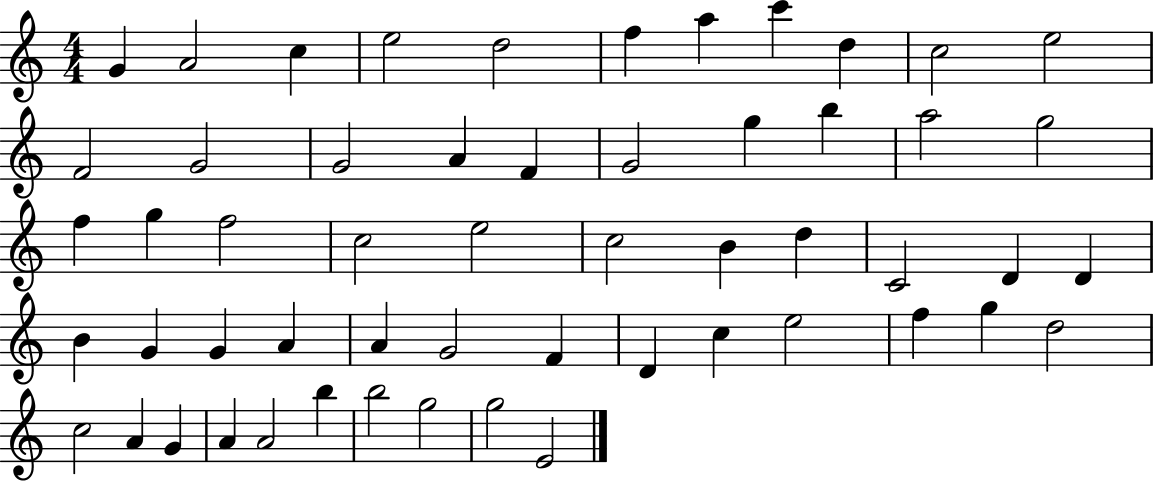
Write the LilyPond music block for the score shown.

{
  \clef treble
  \numericTimeSignature
  \time 4/4
  \key c \major
  g'4 a'2 c''4 | e''2 d''2 | f''4 a''4 c'''4 d''4 | c''2 e''2 | \break f'2 g'2 | g'2 a'4 f'4 | g'2 g''4 b''4 | a''2 g''2 | \break f''4 g''4 f''2 | c''2 e''2 | c''2 b'4 d''4 | c'2 d'4 d'4 | \break b'4 g'4 g'4 a'4 | a'4 g'2 f'4 | d'4 c''4 e''2 | f''4 g''4 d''2 | \break c''2 a'4 g'4 | a'4 a'2 b''4 | b''2 g''2 | g''2 e'2 | \break \bar "|."
}